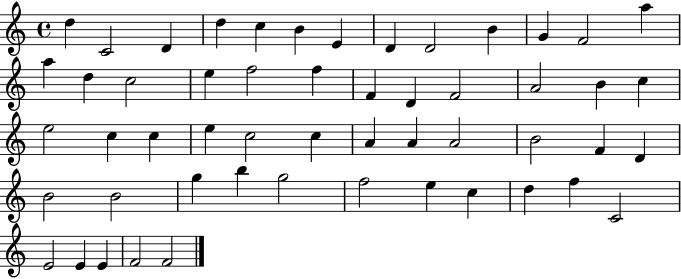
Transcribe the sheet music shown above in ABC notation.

X:1
T:
M:C
L:1/8
K:C
d2 C4 D2 | d2 c2 B2 E2 | D2 D4 B2 | G2 F4 a2 |
a2 d2 c4 | e2 f4 f2 | F2 D2 F4 | A4 B2 c2 |
e4 c2 c2 | e2 c4 c2 | A2 A2 A4 | B4 F2 D2 |
B4 B4 | g2 b2 g4 | f4 e2 c2 | d2 f2 C4 |
E4 E2 E2 | F4 F4 |]